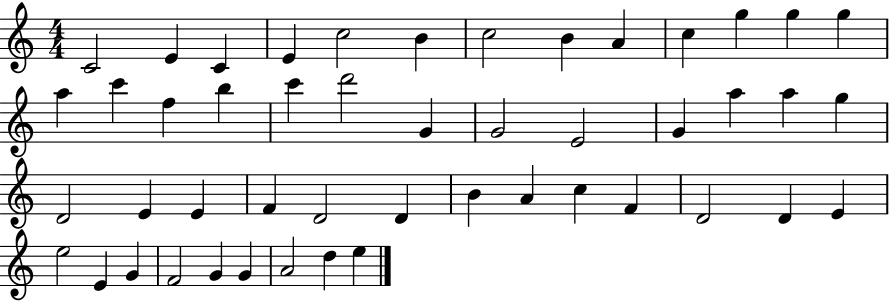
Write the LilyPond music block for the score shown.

{
  \clef treble
  \numericTimeSignature
  \time 4/4
  \key c \major
  c'2 e'4 c'4 | e'4 c''2 b'4 | c''2 b'4 a'4 | c''4 g''4 g''4 g''4 | \break a''4 c'''4 f''4 b''4 | c'''4 d'''2 g'4 | g'2 e'2 | g'4 a''4 a''4 g''4 | \break d'2 e'4 e'4 | f'4 d'2 d'4 | b'4 a'4 c''4 f'4 | d'2 d'4 e'4 | \break e''2 e'4 g'4 | f'2 g'4 g'4 | a'2 d''4 e''4 | \bar "|."
}